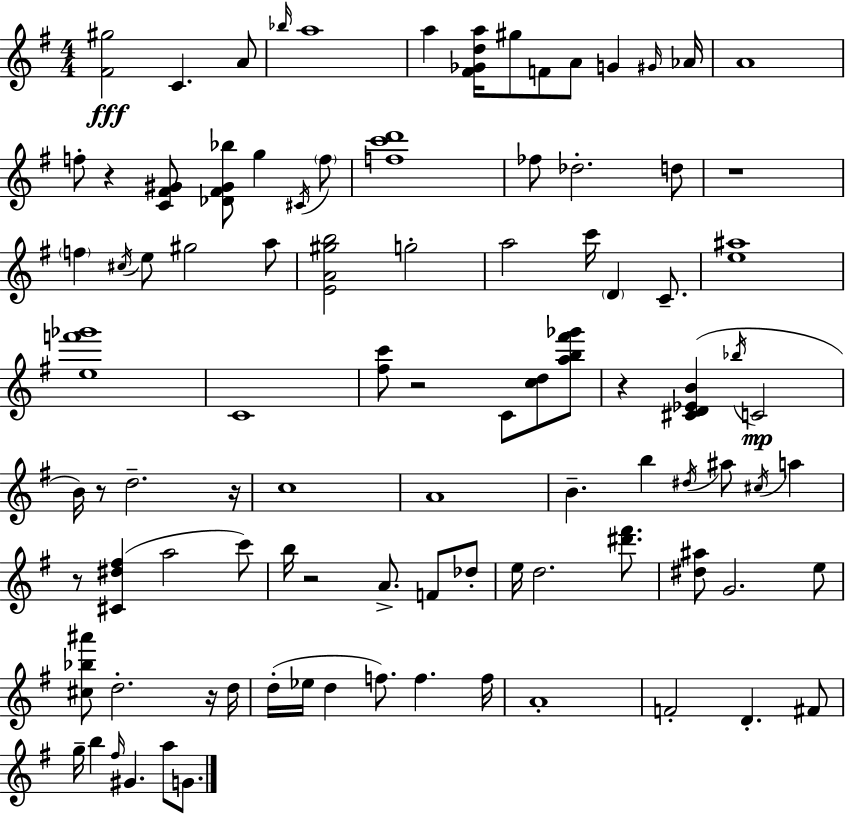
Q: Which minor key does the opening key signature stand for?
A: E minor